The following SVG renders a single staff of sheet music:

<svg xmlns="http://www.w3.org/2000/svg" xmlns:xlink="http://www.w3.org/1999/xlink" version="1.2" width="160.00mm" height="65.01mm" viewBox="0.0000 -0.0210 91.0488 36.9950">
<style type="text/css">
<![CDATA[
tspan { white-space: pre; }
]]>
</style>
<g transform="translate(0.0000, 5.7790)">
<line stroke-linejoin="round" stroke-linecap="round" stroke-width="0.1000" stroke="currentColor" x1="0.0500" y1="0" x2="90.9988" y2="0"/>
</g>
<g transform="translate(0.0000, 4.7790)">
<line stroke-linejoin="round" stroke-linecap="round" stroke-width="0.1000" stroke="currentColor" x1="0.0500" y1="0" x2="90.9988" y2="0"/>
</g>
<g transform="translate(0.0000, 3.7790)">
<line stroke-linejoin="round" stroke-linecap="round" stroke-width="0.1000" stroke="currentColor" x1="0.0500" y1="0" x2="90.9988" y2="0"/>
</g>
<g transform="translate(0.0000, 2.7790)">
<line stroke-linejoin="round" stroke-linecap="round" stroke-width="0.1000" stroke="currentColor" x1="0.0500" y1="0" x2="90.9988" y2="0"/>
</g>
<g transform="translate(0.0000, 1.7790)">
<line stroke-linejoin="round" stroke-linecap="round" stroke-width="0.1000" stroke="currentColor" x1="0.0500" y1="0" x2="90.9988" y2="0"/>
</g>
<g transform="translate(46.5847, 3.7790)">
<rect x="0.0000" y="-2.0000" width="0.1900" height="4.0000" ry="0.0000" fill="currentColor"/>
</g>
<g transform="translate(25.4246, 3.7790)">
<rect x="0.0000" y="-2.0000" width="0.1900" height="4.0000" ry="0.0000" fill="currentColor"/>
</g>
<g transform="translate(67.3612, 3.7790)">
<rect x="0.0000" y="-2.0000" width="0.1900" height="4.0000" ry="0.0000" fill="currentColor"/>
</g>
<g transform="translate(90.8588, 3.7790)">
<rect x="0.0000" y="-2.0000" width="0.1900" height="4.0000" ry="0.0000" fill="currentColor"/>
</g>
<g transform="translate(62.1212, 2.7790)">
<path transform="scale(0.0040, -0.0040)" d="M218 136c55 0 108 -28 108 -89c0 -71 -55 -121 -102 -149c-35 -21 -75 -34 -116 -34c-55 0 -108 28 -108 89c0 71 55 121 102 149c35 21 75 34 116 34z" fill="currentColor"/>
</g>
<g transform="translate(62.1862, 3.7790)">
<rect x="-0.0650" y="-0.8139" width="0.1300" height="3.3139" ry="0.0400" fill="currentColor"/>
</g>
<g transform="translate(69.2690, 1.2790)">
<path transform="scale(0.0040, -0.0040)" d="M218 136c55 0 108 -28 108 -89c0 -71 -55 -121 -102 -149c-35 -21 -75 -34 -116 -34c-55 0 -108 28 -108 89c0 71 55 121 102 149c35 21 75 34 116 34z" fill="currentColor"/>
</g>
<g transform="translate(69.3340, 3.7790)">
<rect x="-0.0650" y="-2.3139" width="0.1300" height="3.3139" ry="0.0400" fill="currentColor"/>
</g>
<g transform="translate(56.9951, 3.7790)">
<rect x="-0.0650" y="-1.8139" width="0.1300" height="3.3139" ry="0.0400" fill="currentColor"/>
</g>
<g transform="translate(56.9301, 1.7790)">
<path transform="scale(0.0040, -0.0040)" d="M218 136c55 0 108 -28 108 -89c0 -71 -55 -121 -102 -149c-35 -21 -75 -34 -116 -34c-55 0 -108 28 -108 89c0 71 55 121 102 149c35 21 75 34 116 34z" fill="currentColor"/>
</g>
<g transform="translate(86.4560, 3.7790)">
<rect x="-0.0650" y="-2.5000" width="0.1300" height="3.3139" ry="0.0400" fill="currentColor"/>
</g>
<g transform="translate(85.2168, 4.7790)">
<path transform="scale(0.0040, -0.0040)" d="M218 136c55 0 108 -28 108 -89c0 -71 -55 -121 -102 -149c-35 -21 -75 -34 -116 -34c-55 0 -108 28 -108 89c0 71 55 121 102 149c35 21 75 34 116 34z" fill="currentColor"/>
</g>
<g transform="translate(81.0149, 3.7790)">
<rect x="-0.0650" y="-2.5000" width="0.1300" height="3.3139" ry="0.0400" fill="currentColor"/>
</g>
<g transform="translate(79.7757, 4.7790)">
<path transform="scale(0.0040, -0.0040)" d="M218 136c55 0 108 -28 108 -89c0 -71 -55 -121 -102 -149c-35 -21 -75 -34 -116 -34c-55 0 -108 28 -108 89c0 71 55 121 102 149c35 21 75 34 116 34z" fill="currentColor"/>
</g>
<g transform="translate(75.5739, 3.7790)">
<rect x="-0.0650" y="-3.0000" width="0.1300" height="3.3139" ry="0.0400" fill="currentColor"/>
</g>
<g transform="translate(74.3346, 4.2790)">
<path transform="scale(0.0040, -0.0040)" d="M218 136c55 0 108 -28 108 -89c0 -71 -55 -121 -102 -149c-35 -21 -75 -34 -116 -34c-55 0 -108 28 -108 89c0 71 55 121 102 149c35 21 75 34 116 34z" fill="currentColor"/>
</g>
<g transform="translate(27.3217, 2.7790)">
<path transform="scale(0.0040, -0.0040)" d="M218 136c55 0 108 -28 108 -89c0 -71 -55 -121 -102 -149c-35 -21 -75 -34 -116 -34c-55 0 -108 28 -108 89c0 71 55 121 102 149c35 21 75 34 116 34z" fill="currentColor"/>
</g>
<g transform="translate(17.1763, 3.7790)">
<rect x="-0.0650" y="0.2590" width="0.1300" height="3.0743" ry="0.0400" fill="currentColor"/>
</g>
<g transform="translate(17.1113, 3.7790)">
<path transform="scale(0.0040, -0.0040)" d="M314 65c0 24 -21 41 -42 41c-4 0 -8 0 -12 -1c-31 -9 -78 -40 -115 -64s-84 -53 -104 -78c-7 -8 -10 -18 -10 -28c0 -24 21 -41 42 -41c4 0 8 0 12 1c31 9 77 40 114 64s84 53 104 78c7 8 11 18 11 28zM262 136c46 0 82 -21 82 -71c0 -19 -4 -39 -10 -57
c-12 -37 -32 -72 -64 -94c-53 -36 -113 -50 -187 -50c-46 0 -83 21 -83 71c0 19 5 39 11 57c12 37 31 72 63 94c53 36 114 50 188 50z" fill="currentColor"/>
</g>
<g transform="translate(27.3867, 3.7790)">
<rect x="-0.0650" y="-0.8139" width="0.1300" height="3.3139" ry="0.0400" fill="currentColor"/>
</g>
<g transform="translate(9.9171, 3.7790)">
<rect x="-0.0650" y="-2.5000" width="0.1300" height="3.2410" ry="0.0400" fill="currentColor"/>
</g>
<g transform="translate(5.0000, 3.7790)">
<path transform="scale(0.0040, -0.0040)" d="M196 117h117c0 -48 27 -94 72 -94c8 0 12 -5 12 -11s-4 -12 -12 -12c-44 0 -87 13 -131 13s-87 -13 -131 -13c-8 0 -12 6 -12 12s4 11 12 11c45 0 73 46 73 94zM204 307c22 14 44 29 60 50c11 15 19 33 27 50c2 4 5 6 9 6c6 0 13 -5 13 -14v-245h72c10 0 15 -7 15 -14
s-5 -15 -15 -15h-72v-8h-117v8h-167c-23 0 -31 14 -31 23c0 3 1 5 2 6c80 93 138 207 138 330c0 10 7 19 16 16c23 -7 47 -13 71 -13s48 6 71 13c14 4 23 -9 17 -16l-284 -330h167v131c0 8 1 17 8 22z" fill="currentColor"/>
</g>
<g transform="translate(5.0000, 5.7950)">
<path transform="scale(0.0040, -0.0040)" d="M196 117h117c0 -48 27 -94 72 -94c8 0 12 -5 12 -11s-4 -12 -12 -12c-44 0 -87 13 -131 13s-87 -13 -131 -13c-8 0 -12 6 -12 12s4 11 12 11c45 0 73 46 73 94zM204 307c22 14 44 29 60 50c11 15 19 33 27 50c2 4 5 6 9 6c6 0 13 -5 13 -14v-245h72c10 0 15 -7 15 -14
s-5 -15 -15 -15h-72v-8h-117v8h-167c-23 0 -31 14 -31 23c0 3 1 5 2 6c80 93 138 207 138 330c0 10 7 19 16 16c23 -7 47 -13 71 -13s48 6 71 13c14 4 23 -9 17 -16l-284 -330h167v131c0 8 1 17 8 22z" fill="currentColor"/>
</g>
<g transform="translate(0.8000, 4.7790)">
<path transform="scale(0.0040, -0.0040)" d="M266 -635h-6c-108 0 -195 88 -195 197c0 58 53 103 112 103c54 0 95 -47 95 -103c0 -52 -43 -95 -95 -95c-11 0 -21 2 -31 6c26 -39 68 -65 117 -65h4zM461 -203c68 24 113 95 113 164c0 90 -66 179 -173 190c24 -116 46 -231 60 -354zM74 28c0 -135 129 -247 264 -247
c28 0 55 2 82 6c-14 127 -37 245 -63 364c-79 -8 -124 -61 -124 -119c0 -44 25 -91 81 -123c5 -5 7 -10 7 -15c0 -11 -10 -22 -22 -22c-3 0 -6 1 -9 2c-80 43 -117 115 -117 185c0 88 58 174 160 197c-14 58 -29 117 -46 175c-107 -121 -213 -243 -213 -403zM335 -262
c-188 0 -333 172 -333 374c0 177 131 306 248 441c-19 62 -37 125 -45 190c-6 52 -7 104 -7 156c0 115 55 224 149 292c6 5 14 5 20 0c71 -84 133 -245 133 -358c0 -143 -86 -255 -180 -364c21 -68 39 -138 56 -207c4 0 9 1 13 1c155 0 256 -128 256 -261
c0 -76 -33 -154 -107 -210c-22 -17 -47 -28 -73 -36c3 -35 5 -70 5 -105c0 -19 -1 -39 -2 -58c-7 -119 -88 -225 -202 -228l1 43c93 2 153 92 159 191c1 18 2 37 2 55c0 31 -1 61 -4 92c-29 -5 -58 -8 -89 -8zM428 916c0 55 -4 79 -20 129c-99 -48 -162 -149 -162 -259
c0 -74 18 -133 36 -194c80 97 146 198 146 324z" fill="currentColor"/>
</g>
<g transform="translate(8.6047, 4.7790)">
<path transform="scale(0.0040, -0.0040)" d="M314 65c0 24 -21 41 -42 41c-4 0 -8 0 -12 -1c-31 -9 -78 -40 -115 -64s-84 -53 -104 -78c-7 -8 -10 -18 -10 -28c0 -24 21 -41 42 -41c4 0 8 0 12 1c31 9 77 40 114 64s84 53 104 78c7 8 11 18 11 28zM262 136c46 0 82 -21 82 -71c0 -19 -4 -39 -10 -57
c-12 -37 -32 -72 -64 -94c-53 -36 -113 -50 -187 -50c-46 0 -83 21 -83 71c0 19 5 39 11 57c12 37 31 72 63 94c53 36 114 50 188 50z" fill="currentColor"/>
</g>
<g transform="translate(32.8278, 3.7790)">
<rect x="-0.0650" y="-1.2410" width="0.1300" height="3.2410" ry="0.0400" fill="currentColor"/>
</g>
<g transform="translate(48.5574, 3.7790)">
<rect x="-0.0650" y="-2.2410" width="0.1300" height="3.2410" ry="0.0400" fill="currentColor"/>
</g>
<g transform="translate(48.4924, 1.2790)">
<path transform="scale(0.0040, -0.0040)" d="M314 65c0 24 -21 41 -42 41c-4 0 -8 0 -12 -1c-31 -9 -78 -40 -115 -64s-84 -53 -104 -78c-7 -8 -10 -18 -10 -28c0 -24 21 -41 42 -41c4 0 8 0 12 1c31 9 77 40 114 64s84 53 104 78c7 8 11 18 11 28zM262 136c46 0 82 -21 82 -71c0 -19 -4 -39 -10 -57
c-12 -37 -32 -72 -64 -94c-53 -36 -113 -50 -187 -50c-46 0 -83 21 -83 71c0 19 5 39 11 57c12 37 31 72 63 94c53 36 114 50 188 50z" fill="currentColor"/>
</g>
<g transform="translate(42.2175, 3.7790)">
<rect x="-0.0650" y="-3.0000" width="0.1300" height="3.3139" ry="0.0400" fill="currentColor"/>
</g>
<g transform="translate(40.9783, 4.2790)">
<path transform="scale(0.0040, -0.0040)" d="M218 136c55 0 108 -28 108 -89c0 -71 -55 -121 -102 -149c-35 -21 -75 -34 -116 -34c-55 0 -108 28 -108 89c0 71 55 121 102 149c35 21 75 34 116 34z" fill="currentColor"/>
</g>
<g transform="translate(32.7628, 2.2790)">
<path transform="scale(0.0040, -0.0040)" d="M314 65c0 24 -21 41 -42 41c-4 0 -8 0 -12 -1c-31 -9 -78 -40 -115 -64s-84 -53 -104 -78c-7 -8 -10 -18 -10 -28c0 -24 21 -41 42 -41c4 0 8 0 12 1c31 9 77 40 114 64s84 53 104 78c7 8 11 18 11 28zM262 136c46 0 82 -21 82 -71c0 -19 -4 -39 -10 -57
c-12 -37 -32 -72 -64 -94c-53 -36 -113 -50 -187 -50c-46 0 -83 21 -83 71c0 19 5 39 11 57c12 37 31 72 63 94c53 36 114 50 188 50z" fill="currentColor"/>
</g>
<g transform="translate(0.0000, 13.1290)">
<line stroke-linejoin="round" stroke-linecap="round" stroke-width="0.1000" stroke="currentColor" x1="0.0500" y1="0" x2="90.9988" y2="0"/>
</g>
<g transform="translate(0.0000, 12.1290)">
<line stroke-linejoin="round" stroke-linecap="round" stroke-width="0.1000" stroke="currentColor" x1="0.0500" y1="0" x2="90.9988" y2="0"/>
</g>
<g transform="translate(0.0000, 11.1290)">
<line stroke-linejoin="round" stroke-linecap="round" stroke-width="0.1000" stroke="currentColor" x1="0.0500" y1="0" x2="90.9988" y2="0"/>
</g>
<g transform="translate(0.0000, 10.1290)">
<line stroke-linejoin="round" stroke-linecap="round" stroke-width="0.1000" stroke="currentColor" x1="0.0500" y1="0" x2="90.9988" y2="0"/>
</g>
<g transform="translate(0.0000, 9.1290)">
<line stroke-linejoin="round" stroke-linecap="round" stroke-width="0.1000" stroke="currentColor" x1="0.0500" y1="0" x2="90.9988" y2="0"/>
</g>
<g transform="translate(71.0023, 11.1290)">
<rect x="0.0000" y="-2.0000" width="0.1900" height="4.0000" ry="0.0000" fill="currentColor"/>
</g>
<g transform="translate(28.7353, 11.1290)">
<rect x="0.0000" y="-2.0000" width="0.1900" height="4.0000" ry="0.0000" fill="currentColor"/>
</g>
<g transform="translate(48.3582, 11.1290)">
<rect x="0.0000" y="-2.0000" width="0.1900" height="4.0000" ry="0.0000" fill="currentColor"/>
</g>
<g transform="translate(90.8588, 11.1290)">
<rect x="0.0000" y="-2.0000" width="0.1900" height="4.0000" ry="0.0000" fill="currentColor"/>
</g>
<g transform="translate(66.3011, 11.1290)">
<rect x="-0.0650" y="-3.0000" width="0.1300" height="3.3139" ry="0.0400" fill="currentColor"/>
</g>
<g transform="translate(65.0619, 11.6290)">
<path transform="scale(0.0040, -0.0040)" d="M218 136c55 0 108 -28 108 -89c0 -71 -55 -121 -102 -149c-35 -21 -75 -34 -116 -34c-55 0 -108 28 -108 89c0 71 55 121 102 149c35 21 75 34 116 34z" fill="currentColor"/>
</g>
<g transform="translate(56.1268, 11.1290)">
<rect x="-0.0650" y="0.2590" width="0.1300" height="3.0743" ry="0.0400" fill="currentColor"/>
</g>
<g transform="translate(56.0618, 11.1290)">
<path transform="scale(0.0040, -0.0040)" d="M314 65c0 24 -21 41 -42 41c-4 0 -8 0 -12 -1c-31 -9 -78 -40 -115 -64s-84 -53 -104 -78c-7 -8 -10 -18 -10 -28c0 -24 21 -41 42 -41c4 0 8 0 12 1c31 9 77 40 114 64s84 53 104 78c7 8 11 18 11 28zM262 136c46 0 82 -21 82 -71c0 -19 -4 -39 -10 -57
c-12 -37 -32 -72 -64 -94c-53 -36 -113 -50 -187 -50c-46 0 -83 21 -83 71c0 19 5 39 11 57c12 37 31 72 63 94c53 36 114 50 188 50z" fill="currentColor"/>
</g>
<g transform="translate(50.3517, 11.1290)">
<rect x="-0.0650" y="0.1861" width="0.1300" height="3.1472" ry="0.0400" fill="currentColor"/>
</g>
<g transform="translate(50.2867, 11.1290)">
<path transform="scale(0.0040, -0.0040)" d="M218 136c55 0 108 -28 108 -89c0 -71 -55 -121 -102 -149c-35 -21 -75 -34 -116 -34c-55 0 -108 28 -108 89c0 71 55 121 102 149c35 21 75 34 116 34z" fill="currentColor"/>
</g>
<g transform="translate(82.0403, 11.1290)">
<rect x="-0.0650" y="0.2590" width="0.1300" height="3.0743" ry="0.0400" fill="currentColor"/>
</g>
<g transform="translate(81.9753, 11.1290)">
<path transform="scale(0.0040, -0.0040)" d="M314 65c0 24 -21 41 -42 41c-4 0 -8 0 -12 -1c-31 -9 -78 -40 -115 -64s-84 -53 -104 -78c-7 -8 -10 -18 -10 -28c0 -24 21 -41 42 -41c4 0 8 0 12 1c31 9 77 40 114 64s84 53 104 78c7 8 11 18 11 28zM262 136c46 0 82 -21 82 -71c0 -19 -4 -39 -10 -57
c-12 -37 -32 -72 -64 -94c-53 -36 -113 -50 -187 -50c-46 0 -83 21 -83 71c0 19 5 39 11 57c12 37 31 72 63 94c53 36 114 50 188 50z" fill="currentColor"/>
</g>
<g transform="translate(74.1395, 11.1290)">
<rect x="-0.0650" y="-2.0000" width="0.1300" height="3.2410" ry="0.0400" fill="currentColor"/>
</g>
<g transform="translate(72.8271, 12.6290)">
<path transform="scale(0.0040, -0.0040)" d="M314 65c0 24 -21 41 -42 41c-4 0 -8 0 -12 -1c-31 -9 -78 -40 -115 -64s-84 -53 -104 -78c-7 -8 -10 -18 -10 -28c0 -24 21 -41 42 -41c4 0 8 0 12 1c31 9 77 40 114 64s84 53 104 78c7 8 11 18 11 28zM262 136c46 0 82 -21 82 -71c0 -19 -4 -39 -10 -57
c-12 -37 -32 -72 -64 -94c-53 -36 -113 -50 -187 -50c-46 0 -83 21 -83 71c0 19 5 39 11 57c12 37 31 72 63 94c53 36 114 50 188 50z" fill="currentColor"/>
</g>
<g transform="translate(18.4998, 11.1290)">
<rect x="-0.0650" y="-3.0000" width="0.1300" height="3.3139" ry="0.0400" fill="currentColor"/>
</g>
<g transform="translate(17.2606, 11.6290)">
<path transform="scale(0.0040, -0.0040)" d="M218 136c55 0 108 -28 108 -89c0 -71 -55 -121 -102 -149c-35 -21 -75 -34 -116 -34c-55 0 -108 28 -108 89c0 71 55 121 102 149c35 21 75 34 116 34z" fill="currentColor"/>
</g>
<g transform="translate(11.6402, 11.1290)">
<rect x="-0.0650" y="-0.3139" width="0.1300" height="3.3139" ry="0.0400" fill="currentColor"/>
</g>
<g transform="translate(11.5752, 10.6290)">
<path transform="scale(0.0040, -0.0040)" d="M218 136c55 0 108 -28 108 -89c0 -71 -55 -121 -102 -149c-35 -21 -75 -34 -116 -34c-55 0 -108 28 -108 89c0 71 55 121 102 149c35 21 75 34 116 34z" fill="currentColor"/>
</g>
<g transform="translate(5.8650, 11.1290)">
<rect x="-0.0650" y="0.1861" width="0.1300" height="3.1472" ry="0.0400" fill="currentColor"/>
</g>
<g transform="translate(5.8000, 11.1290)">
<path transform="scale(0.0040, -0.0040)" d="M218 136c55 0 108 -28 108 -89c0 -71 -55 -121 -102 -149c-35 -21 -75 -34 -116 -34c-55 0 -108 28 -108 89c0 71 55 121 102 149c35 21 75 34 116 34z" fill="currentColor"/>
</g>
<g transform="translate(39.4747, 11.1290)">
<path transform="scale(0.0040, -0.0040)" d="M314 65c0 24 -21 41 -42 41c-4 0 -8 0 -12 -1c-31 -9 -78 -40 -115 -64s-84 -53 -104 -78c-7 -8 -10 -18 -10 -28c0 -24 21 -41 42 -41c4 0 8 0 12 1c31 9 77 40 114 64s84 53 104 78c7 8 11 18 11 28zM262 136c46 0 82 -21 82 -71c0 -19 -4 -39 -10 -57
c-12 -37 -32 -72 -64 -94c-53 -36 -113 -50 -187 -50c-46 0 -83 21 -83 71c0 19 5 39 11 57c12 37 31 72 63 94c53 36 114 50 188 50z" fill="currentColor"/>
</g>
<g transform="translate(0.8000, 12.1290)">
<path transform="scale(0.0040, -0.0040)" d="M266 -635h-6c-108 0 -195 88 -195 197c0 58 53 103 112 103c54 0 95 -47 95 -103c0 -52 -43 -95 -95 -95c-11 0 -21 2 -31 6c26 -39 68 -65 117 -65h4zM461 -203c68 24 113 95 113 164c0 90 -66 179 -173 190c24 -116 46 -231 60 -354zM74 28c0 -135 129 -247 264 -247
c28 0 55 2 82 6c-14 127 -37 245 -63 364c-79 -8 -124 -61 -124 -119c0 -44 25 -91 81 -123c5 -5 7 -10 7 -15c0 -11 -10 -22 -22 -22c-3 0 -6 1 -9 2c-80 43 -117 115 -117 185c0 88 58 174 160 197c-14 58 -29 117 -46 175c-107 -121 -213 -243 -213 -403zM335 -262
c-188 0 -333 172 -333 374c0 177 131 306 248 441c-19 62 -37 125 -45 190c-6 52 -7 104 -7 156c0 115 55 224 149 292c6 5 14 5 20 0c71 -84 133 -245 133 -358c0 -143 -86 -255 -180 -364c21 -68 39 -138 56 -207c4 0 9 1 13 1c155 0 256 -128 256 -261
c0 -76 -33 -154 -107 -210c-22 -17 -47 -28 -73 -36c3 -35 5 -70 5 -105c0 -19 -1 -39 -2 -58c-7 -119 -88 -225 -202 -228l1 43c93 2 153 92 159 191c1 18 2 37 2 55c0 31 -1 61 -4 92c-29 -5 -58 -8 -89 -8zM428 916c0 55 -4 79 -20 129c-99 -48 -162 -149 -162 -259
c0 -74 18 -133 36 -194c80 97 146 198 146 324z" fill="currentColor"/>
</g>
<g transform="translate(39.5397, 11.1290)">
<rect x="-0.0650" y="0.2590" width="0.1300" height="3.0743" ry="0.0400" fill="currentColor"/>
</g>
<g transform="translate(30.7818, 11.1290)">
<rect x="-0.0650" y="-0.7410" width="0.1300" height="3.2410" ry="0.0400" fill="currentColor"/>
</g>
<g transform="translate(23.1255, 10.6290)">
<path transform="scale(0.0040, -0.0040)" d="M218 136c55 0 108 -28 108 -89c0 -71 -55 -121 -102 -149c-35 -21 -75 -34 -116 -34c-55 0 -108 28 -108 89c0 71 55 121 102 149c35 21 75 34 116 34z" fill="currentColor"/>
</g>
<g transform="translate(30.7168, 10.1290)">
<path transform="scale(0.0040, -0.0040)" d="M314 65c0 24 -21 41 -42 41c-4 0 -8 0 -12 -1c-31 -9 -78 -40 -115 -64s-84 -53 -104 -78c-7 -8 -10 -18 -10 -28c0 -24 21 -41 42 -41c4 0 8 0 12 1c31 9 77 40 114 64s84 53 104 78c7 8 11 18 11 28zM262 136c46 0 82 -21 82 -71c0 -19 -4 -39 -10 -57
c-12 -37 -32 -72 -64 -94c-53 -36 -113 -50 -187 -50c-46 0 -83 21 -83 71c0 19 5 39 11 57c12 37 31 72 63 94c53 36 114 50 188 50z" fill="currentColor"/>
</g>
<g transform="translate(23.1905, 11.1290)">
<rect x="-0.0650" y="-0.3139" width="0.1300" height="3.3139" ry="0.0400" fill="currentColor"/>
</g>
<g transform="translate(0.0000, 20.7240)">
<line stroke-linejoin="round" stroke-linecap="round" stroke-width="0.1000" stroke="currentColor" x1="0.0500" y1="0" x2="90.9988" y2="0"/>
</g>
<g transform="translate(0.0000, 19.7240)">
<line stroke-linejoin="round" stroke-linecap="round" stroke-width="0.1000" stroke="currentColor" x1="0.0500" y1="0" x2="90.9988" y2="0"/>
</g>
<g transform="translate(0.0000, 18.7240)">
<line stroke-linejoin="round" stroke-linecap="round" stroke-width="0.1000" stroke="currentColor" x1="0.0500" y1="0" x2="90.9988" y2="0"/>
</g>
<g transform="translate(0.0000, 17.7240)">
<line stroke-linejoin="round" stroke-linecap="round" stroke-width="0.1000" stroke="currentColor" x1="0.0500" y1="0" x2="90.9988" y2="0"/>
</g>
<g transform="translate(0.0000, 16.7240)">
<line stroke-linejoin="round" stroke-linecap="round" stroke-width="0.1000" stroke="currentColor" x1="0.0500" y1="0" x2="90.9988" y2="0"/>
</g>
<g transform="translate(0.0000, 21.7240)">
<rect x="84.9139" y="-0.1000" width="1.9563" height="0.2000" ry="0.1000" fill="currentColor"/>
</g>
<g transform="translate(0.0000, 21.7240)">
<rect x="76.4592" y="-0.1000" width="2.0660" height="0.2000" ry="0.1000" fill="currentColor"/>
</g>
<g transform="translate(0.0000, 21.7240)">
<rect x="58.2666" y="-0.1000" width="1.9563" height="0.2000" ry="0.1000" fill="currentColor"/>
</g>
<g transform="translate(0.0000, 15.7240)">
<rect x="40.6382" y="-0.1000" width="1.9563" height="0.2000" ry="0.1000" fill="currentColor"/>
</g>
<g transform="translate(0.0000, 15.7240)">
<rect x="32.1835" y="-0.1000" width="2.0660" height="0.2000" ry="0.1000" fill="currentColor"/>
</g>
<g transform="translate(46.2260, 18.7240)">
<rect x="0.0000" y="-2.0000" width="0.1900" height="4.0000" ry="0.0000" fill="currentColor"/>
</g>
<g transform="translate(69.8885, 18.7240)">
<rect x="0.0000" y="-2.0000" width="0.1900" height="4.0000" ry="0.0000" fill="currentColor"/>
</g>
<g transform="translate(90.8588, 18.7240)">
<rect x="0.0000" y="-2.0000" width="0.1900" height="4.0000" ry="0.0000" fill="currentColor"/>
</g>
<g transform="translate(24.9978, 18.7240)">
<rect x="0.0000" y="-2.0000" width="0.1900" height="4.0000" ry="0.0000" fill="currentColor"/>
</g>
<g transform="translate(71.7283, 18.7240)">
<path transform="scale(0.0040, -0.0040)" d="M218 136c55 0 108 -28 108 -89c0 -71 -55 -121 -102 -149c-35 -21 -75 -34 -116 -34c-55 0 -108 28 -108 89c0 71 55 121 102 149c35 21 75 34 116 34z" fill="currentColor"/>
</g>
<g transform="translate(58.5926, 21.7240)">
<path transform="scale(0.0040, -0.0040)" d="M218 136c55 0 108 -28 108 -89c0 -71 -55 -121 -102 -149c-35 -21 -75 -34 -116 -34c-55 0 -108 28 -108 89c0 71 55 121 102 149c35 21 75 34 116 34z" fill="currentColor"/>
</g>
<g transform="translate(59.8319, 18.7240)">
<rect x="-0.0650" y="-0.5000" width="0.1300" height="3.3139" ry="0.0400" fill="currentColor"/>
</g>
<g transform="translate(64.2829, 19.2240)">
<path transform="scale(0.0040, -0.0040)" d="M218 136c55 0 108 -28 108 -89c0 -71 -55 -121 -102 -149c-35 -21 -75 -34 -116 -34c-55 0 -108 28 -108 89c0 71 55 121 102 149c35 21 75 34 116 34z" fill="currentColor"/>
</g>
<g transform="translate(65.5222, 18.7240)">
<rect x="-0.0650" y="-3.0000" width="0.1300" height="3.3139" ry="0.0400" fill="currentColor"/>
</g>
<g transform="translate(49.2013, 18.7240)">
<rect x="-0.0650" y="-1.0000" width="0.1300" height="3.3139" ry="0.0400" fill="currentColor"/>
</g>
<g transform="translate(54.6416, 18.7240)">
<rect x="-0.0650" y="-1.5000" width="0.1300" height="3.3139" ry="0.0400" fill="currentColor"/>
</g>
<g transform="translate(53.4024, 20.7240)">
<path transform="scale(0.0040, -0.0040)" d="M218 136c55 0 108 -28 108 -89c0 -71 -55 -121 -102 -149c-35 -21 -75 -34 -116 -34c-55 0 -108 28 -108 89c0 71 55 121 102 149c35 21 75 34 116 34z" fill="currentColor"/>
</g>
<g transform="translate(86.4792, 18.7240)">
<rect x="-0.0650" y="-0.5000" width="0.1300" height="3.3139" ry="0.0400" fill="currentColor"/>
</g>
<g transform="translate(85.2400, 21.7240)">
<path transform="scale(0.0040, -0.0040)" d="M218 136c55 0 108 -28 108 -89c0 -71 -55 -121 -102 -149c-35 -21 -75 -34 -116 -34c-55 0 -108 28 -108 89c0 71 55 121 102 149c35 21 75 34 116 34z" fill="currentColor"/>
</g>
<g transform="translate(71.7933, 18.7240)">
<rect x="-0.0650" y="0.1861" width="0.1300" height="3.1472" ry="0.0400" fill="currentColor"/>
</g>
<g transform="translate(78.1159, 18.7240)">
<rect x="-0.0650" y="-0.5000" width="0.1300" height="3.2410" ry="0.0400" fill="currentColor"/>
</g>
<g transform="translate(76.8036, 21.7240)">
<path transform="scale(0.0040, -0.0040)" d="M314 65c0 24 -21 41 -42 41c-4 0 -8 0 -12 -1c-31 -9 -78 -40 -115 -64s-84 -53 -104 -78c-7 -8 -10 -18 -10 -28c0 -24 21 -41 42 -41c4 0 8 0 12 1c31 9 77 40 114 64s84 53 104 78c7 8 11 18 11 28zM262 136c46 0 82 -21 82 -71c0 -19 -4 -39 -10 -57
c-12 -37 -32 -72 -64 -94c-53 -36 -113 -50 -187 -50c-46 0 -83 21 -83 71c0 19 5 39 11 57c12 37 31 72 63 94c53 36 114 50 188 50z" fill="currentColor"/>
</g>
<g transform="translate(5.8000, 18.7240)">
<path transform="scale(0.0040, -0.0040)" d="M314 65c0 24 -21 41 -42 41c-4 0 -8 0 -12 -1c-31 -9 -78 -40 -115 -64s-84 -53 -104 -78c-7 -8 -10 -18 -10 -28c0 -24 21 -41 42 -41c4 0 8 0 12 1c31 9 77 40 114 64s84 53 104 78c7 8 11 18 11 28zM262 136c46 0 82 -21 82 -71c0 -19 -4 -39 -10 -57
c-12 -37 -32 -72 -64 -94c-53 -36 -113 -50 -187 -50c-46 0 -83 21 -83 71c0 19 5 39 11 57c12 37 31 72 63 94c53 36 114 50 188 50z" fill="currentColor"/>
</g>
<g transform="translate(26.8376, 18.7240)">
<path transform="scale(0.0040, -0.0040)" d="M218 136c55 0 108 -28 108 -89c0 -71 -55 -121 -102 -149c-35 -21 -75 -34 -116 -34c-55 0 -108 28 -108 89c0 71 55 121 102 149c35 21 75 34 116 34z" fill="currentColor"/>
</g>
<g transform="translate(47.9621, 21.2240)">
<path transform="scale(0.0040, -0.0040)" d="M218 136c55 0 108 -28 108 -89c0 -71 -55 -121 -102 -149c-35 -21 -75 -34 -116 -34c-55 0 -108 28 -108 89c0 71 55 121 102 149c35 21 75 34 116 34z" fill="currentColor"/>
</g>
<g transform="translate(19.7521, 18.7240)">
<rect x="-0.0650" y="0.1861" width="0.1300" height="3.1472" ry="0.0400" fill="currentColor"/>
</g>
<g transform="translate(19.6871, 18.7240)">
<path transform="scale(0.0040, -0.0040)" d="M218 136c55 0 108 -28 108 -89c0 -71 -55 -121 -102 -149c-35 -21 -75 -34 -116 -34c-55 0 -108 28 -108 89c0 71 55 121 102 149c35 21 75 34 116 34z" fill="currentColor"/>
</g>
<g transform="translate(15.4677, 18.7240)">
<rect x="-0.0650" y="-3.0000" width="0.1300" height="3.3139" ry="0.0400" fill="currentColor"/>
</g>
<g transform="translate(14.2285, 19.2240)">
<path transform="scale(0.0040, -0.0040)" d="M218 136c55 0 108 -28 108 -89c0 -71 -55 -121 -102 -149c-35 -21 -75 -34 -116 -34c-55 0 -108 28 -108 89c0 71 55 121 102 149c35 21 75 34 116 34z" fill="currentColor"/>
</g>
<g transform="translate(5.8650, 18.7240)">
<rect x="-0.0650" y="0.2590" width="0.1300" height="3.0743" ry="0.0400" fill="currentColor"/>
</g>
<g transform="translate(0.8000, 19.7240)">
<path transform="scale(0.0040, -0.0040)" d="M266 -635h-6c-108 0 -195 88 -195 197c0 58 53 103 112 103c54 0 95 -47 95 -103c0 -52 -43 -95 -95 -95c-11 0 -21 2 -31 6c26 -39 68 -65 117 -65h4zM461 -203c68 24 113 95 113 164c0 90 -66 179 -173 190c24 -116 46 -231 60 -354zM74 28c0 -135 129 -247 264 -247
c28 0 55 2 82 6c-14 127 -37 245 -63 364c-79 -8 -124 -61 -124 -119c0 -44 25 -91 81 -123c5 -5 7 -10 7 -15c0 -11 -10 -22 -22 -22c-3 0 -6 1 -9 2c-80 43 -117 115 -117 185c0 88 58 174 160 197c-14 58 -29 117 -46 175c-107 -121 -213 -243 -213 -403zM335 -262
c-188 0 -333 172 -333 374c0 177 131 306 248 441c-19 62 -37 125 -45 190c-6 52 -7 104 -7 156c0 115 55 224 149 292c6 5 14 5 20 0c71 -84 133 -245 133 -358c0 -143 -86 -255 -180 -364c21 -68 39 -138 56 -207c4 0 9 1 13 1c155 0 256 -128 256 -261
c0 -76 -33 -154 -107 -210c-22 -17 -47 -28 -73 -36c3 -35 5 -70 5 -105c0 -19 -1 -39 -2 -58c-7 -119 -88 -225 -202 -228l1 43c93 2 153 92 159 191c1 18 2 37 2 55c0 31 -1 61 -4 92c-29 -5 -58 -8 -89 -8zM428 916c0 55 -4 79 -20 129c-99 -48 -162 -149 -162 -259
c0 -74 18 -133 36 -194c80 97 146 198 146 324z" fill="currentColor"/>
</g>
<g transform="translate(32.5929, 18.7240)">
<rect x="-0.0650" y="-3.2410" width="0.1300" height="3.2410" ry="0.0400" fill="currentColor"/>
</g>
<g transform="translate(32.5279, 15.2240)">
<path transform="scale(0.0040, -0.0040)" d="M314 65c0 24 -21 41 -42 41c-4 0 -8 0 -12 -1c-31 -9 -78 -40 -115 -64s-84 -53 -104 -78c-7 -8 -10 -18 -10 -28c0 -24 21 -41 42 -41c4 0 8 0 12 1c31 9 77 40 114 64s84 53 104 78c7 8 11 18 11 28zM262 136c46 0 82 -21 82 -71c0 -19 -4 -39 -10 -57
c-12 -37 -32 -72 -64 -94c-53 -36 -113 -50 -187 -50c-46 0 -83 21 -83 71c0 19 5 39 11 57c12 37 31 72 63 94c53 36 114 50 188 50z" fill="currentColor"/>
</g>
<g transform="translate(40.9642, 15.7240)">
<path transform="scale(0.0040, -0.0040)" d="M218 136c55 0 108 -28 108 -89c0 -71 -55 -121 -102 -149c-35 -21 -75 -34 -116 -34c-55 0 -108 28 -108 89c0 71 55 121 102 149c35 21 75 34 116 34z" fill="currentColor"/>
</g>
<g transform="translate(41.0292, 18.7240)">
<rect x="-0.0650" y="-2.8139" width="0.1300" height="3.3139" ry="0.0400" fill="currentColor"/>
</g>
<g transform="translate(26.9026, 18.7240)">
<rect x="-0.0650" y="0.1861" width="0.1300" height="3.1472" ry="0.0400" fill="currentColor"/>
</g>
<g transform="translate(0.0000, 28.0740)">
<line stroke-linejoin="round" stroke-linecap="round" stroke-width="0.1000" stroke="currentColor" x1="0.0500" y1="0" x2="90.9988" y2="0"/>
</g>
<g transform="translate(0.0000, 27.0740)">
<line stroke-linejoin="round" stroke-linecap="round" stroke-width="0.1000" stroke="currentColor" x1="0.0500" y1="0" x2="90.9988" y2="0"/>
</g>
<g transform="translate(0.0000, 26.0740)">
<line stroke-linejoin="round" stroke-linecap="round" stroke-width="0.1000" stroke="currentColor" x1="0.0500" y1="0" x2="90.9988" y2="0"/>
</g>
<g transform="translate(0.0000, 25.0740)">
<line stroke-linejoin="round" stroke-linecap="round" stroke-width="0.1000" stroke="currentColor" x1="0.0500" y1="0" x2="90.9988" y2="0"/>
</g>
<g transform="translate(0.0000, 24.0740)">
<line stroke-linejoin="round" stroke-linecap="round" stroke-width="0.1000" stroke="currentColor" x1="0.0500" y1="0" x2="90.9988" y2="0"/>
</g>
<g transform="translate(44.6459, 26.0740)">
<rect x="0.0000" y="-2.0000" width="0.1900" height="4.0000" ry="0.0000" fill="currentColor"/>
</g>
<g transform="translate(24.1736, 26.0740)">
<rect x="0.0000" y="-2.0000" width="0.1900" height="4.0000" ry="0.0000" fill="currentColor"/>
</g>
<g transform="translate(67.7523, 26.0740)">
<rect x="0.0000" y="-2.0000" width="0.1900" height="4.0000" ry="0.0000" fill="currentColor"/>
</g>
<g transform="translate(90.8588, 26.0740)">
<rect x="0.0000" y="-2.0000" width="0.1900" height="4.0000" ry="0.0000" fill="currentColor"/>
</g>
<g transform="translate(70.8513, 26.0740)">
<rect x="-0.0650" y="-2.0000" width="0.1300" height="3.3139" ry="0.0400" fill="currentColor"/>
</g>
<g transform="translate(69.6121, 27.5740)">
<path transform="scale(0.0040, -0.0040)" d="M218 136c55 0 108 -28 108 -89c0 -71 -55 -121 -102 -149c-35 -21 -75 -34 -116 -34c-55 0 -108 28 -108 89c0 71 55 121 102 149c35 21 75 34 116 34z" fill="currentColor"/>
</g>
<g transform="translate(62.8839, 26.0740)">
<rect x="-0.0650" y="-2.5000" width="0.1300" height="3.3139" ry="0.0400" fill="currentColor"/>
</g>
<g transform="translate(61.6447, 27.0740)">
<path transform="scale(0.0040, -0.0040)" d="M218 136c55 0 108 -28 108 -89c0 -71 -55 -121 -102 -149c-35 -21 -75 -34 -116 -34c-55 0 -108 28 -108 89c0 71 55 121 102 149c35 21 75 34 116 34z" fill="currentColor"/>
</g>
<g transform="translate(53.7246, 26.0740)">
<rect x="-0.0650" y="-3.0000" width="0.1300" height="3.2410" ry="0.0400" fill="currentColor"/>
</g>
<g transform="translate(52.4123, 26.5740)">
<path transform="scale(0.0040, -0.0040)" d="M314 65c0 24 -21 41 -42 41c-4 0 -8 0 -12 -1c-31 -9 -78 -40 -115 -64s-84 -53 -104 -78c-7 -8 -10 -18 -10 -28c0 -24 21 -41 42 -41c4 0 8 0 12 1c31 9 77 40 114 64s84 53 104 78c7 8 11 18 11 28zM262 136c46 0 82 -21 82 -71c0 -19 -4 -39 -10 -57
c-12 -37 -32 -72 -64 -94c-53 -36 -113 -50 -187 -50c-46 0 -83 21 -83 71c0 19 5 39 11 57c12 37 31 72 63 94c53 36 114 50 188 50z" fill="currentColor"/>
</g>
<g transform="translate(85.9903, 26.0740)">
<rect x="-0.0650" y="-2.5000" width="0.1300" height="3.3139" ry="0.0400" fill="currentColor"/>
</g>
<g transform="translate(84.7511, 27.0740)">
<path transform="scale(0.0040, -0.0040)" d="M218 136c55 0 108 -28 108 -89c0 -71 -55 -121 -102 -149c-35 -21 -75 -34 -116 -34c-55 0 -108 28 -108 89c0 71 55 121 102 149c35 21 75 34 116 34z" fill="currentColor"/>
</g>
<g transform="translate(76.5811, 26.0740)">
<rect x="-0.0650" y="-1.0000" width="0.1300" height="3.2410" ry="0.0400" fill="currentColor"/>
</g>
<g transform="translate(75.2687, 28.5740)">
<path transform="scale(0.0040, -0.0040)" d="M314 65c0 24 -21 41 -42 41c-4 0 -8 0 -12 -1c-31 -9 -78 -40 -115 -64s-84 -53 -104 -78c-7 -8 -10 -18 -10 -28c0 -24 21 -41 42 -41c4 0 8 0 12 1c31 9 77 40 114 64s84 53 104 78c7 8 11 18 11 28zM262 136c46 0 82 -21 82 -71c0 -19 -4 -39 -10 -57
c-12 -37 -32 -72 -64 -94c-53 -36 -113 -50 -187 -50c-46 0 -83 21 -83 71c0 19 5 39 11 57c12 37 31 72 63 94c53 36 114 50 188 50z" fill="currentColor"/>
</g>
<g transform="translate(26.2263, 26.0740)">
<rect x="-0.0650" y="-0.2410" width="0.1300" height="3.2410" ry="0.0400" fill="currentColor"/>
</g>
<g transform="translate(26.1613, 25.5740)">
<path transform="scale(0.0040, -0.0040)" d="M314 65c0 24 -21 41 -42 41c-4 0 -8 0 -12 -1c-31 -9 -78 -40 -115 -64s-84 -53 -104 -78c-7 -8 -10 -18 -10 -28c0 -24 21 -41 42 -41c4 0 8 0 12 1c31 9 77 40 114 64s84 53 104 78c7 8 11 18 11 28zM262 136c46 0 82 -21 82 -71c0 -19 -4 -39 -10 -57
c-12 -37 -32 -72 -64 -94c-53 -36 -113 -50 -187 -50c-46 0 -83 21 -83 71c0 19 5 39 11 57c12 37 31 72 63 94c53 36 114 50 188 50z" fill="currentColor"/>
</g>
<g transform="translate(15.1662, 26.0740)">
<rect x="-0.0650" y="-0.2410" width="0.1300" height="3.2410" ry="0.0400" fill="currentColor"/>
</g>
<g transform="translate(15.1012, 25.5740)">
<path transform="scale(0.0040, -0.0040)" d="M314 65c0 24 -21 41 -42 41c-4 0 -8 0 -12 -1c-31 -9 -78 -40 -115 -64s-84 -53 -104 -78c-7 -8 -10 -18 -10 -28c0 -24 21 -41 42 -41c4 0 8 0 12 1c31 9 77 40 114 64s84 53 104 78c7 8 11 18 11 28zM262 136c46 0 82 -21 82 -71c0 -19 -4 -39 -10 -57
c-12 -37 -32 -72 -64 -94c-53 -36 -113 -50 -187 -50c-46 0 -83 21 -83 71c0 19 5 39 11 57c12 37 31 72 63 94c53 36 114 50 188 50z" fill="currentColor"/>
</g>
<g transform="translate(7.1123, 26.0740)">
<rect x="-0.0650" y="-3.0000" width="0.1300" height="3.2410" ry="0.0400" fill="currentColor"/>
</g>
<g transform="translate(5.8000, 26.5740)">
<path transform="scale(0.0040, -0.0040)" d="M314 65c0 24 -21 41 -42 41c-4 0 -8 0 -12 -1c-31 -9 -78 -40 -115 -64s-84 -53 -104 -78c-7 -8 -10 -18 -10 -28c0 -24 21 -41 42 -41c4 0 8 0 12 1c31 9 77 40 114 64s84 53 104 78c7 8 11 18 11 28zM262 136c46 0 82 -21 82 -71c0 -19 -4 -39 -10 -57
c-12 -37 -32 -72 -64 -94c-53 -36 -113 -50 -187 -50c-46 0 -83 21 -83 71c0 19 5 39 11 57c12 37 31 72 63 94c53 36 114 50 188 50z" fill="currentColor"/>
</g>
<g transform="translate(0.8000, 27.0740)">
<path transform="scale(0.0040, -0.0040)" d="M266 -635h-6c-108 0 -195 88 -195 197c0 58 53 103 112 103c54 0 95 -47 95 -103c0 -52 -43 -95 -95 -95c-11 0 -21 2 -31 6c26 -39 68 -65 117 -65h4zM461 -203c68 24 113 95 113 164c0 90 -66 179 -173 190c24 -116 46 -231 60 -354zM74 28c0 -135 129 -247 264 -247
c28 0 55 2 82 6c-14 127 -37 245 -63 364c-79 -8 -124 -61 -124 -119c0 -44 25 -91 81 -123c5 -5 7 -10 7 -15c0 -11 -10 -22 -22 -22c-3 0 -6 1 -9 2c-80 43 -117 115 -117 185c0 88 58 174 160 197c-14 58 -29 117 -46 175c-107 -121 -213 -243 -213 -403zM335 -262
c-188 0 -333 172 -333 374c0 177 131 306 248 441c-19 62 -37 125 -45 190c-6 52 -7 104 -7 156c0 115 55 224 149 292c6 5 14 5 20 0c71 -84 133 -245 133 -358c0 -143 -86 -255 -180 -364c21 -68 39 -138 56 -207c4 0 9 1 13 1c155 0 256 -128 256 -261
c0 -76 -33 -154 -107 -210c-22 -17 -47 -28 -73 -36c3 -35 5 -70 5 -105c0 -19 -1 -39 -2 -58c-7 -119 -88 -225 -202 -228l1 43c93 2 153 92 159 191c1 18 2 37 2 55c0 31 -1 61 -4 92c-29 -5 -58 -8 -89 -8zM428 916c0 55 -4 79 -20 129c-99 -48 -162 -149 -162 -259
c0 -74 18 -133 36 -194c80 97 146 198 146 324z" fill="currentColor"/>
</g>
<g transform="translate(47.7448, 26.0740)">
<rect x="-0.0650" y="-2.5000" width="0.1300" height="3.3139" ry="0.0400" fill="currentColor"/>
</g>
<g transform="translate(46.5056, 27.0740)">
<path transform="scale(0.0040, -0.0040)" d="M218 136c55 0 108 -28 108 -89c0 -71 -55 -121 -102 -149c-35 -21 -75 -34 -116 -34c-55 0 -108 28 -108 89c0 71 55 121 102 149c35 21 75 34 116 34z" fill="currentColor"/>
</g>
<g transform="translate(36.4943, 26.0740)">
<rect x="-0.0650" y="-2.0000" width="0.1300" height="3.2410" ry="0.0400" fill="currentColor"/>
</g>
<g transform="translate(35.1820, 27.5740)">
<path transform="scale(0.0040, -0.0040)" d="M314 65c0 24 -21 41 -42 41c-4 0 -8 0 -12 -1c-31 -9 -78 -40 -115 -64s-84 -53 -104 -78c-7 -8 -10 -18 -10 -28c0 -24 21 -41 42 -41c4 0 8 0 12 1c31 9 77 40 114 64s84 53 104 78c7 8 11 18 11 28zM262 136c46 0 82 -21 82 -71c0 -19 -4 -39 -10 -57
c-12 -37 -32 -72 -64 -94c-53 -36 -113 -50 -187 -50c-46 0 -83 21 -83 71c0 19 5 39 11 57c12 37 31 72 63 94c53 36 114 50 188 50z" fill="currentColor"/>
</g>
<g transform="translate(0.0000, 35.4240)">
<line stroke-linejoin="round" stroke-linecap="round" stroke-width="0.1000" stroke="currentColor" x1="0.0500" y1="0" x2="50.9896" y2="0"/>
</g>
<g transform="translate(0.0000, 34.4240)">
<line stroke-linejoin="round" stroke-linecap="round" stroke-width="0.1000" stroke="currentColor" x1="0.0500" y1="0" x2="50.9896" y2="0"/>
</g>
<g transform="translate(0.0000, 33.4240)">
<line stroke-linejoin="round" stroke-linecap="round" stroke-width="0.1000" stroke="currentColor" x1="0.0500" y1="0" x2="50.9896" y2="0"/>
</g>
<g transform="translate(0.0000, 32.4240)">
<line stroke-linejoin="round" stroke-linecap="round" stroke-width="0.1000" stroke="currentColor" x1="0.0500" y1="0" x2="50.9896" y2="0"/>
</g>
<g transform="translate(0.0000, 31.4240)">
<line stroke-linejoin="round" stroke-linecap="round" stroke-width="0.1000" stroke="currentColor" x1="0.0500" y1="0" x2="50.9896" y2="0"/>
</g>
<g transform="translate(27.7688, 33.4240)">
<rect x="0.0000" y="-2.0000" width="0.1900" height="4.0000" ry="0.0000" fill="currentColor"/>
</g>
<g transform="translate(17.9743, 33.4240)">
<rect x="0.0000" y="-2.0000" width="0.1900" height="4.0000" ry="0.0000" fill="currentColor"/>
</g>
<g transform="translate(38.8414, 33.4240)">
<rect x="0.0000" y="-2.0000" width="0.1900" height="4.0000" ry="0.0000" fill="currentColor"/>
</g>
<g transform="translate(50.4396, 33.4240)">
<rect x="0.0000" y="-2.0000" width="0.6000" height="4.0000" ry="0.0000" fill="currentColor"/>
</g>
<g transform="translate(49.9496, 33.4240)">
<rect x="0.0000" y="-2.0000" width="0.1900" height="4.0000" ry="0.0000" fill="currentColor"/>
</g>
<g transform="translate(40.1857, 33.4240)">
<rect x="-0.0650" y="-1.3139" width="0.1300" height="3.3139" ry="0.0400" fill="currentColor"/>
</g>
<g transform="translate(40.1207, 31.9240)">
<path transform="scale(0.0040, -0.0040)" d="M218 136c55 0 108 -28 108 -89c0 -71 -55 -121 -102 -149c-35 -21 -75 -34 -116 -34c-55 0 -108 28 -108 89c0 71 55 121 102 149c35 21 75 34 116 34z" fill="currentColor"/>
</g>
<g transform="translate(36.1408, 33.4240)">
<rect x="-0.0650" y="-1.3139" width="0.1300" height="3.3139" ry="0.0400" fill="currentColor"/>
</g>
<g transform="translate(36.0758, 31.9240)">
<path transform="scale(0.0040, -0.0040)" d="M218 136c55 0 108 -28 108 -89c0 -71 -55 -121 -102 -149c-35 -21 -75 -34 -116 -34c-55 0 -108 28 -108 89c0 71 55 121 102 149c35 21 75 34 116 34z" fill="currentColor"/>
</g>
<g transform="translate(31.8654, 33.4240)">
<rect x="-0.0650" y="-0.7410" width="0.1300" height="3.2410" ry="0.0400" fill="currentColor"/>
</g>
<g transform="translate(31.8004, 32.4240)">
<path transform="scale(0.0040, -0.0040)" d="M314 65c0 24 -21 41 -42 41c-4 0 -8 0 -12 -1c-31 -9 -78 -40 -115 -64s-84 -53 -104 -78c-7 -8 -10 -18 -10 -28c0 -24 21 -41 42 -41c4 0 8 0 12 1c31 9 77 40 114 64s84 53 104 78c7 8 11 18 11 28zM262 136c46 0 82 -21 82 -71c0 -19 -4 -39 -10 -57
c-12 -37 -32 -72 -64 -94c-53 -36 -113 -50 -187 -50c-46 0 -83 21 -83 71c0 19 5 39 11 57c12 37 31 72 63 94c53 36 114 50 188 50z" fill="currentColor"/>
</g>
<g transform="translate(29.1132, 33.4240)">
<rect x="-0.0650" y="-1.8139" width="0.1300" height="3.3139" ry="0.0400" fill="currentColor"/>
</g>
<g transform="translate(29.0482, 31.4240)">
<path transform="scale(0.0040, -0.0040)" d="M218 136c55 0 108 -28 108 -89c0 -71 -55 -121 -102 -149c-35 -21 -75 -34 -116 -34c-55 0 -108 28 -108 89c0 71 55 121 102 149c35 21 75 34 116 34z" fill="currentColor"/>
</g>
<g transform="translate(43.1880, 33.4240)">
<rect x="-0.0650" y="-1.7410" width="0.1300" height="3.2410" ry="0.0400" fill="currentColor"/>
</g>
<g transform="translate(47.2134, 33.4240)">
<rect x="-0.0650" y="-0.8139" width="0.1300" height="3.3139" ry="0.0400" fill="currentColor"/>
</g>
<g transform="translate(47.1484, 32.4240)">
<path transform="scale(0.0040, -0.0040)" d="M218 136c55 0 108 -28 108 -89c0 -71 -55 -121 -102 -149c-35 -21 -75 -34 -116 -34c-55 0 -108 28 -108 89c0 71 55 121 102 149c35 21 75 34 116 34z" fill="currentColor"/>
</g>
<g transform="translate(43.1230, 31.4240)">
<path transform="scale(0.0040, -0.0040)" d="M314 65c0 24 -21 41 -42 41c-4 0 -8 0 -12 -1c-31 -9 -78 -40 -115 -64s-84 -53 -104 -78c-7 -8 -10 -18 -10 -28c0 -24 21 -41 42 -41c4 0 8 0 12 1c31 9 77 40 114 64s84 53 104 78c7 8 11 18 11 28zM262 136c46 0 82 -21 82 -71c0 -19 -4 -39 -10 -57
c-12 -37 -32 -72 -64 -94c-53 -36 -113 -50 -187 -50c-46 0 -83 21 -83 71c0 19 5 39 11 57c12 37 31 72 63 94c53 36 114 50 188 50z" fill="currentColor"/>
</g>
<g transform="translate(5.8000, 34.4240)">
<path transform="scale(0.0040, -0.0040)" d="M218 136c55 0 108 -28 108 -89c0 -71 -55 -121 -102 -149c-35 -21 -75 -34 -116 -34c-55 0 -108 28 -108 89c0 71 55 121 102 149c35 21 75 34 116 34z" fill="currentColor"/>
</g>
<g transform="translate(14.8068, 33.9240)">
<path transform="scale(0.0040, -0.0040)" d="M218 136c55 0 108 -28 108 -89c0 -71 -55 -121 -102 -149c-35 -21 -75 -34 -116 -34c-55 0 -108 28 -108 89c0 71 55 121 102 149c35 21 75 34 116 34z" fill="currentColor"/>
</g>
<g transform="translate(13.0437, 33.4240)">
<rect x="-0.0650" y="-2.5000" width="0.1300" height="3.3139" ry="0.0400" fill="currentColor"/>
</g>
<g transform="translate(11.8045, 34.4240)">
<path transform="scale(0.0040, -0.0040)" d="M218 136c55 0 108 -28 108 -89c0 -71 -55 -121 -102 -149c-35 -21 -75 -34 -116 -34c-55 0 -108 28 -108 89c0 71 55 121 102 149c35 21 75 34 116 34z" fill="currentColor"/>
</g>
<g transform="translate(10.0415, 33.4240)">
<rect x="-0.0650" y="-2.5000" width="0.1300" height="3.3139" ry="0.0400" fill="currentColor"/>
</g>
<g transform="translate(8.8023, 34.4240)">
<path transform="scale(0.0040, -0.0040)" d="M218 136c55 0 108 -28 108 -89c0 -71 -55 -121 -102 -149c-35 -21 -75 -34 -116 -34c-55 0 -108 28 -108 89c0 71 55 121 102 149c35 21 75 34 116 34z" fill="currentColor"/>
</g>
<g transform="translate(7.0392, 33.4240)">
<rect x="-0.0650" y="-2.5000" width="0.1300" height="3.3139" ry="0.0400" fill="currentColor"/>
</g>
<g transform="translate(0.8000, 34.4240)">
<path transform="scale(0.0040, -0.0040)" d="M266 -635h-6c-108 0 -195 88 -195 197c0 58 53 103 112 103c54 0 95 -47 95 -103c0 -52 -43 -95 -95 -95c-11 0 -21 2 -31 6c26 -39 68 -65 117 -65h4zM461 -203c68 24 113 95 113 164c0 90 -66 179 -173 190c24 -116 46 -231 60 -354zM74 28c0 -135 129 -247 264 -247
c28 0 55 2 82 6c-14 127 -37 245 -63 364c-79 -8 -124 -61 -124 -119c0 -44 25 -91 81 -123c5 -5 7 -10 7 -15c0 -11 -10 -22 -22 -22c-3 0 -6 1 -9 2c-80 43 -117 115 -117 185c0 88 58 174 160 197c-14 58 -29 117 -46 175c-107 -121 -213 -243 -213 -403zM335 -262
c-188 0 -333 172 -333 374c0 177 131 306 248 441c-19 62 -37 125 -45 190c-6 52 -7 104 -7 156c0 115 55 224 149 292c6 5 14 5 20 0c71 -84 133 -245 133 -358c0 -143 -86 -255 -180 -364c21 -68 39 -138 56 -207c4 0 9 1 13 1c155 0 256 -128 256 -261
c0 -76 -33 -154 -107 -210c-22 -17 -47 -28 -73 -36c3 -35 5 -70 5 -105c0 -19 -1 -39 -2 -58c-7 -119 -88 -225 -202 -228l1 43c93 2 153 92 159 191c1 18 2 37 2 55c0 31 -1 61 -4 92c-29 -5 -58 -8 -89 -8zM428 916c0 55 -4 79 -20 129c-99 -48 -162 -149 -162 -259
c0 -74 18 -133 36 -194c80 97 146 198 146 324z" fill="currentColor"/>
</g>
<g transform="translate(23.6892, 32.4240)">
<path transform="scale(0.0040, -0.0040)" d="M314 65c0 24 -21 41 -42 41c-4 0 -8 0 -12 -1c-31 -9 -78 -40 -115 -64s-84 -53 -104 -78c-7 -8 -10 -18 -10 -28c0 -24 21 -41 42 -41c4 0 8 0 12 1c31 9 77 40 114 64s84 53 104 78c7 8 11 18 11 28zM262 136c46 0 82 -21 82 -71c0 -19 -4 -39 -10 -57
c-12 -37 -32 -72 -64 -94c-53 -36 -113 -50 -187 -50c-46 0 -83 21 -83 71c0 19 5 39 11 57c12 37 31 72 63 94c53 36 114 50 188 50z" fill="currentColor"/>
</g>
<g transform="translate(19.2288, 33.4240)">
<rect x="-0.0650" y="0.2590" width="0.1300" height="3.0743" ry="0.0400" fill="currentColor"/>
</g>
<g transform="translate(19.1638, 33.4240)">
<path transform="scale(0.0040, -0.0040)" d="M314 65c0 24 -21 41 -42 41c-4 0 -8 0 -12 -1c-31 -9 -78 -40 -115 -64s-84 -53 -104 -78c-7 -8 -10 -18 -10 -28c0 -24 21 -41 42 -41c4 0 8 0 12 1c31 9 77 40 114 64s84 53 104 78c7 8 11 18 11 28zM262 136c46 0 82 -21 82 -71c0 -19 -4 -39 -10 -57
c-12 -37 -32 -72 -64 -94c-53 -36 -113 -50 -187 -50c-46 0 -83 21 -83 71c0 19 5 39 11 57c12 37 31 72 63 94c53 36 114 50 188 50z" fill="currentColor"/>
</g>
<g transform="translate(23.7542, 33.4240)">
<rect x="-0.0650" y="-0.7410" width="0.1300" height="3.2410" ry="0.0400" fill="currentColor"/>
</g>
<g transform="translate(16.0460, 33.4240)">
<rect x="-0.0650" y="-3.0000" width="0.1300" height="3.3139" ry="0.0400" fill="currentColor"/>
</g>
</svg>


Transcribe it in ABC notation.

X:1
T:
M:4/4
L:1/8
K:C
G4 B4 | d2 e4 A2 | g4 f2 d2 | g2 A2 G2 G2 |
B2 c2 A2 c2 | d4 B4 | B2 B4 A2 | F4 B4 |
B4 A2 B2 | B2 b4 a2 | D2 E2 C2 A2 | B2 C4 C2 |
A4 c4 | c4 F4 | G2 A4 G2 | F2 D4 G2 |
G2 G2 G2 A2 | B4 d4 | f2 d4 e2 | e2 f4 d2 |]